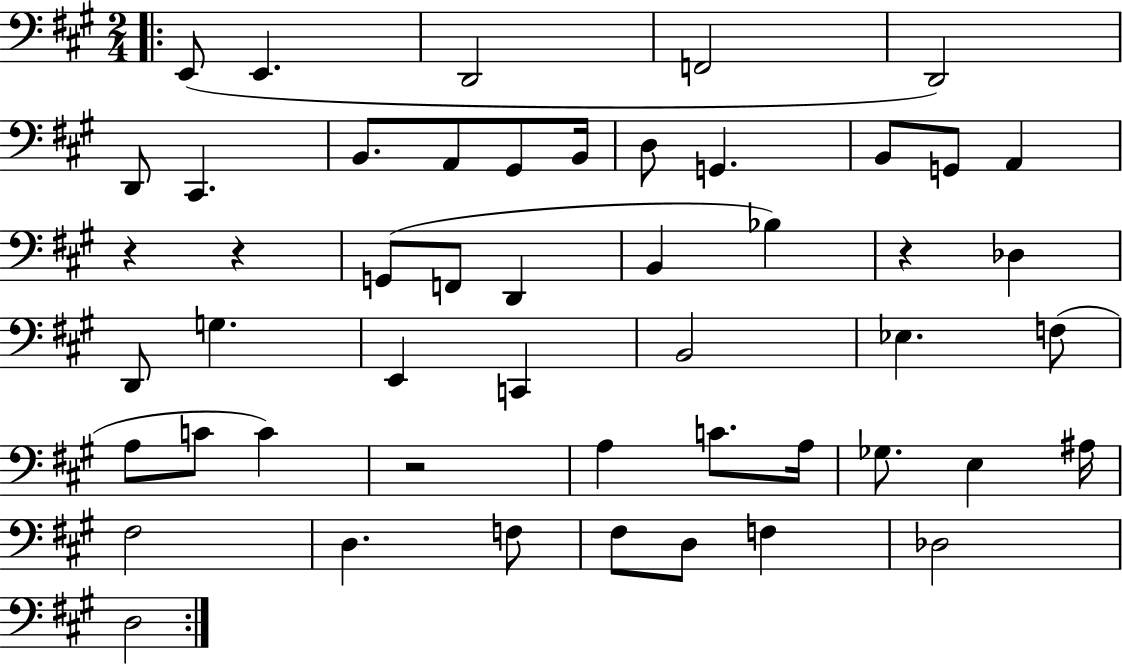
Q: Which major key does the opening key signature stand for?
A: A major